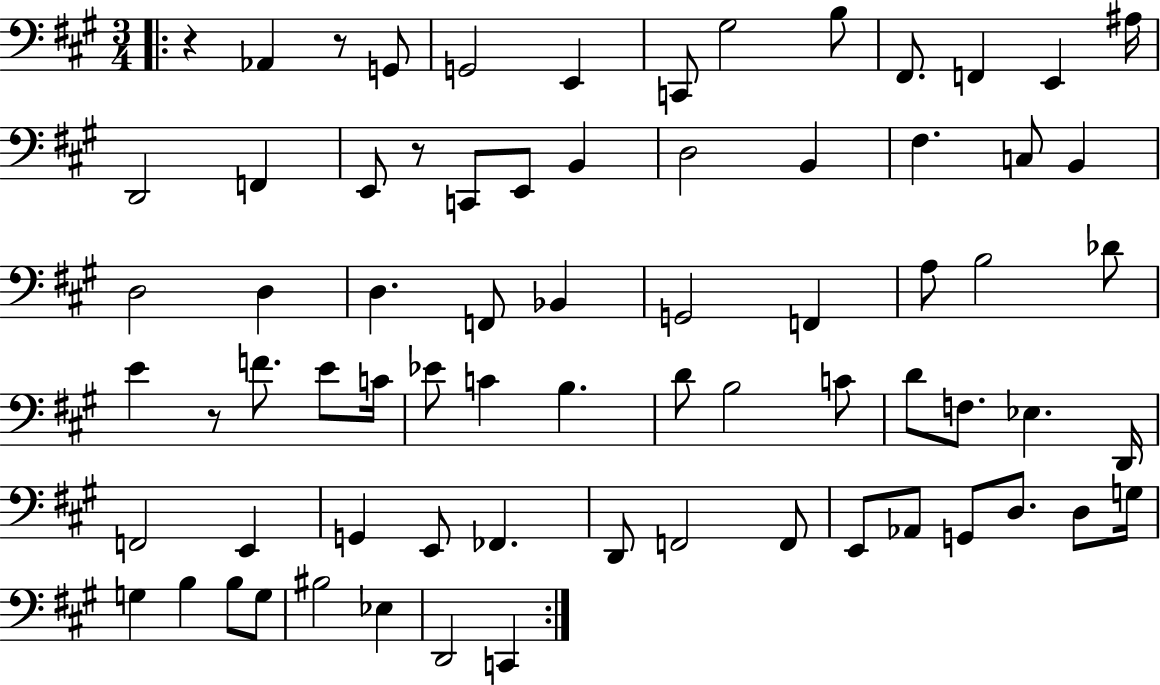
R/q Ab2/q R/e G2/e G2/h E2/q C2/e G#3/h B3/e F#2/e. F2/q E2/q A#3/s D2/h F2/q E2/e R/e C2/e E2/e B2/q D3/h B2/q F#3/q. C3/e B2/q D3/h D3/q D3/q. F2/e Bb2/q G2/h F2/q A3/e B3/h Db4/e E4/q R/e F4/e. E4/e C4/s Eb4/e C4/q B3/q. D4/e B3/h C4/e D4/e F3/e. Eb3/q. D2/s F2/h E2/q G2/q E2/e Fb2/q. D2/e F2/h F2/e E2/e Ab2/e G2/e D3/e. D3/e G3/s G3/q B3/q B3/e G3/e B#3/h Eb3/q D2/h C2/q